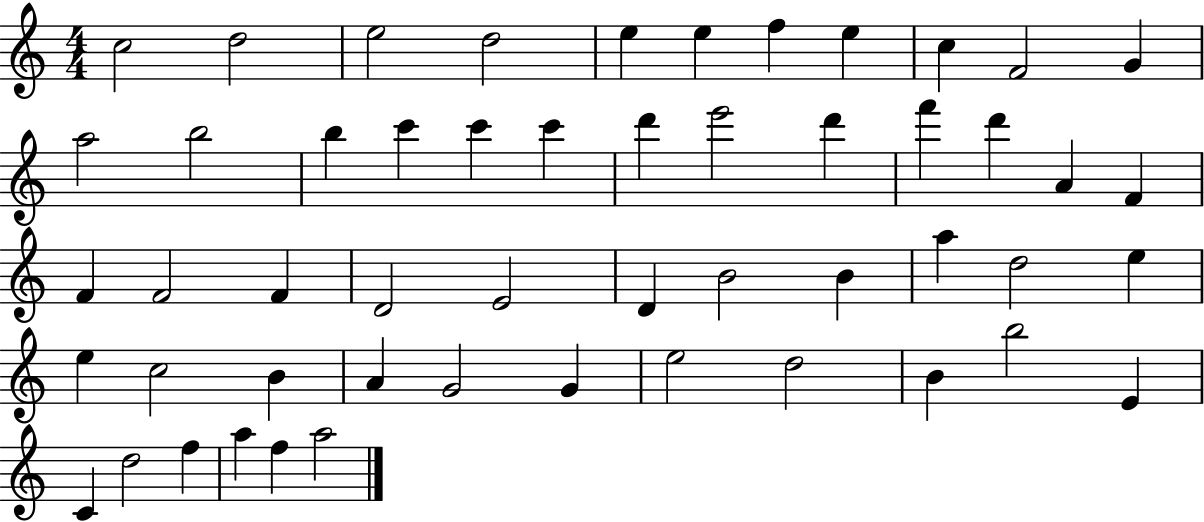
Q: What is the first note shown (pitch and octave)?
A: C5